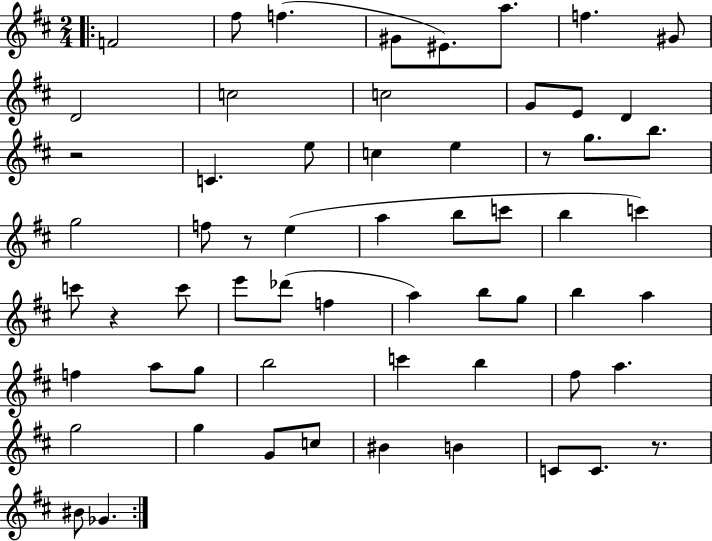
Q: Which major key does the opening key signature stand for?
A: D major